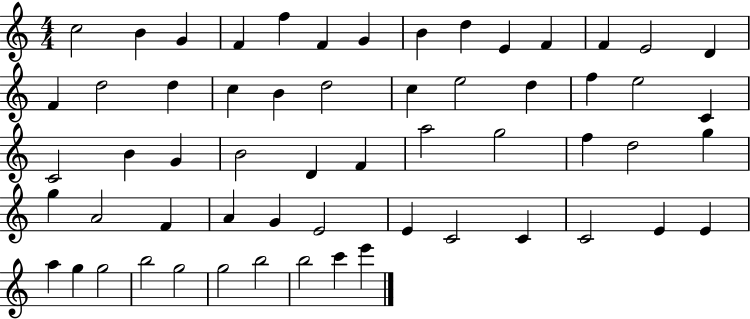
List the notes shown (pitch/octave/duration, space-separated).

C5/h B4/q G4/q F4/q F5/q F4/q G4/q B4/q D5/q E4/q F4/q F4/q E4/h D4/q F4/q D5/h D5/q C5/q B4/q D5/h C5/q E5/h D5/q F5/q E5/h C4/q C4/h B4/q G4/q B4/h D4/q F4/q A5/h G5/h F5/q D5/h G5/q G5/q A4/h F4/q A4/q G4/q E4/h E4/q C4/h C4/q C4/h E4/q E4/q A5/q G5/q G5/h B5/h G5/h G5/h B5/h B5/h C6/q E6/q